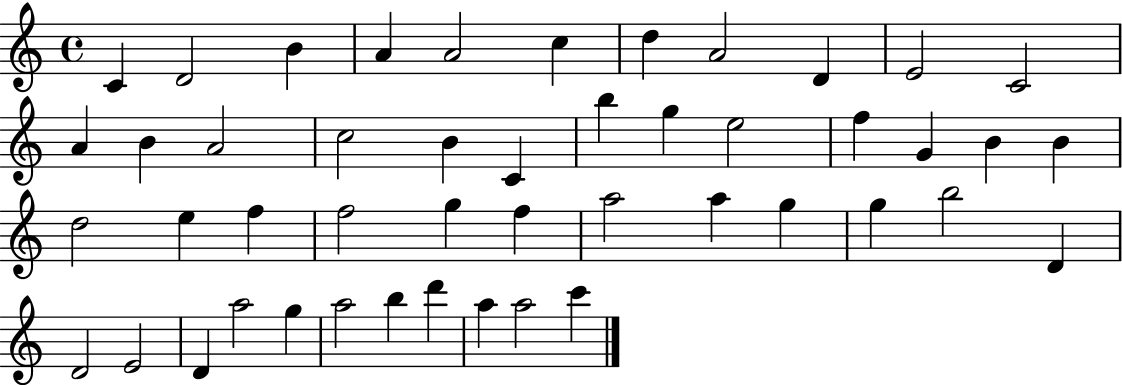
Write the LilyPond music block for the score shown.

{
  \clef treble
  \time 4/4
  \defaultTimeSignature
  \key c \major
  c'4 d'2 b'4 | a'4 a'2 c''4 | d''4 a'2 d'4 | e'2 c'2 | \break a'4 b'4 a'2 | c''2 b'4 c'4 | b''4 g''4 e''2 | f''4 g'4 b'4 b'4 | \break d''2 e''4 f''4 | f''2 g''4 f''4 | a''2 a''4 g''4 | g''4 b''2 d'4 | \break d'2 e'2 | d'4 a''2 g''4 | a''2 b''4 d'''4 | a''4 a''2 c'''4 | \break \bar "|."
}